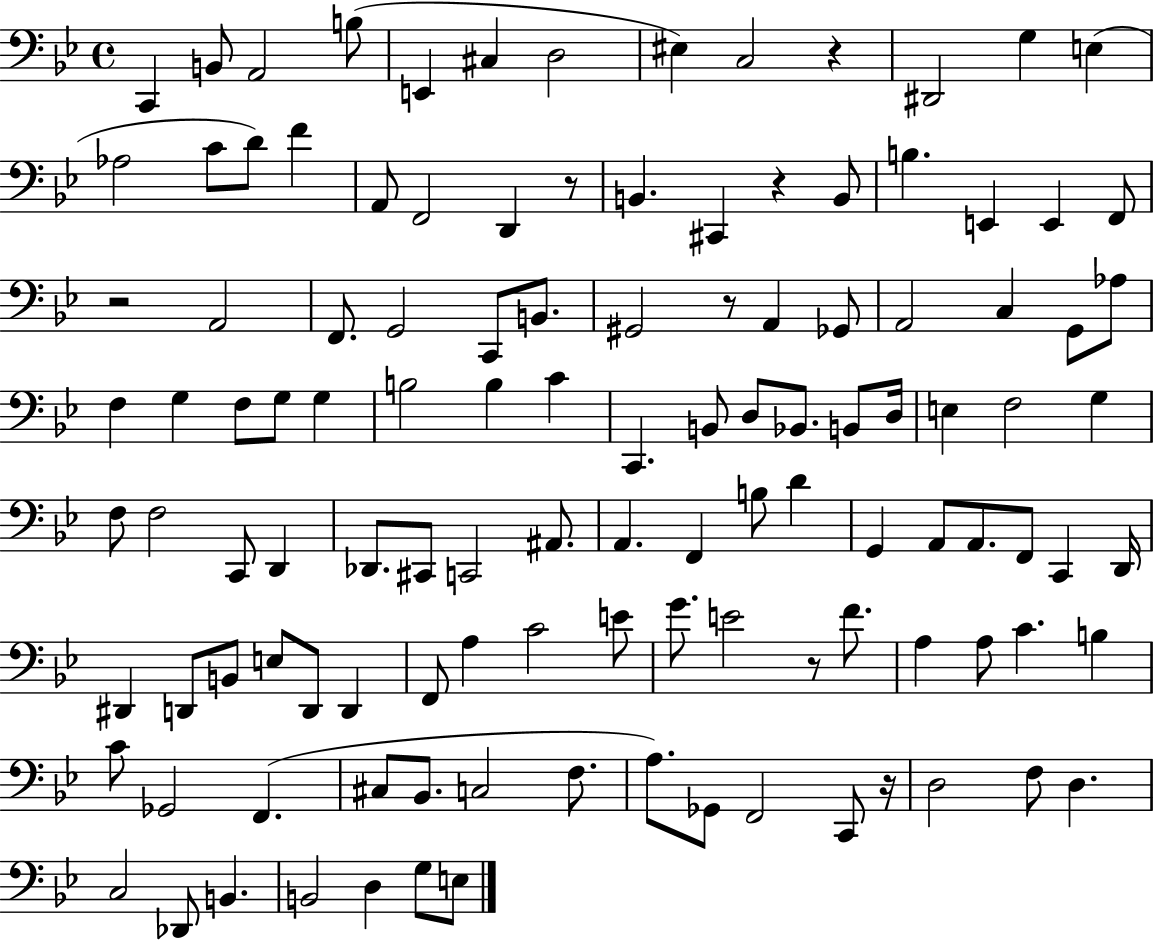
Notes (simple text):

C2/q B2/e A2/h B3/e E2/q C#3/q D3/h E#3/q C3/h R/q D#2/h G3/q E3/q Ab3/h C4/e D4/e F4/q A2/e F2/h D2/q R/e B2/q. C#2/q R/q B2/e B3/q. E2/q E2/q F2/e R/h A2/h F2/e. G2/h C2/e B2/e. G#2/h R/e A2/q Gb2/e A2/h C3/q G2/e Ab3/e F3/q G3/q F3/e G3/e G3/q B3/h B3/q C4/q C2/q. B2/e D3/e Bb2/e. B2/e D3/s E3/q F3/h G3/q F3/e F3/h C2/e D2/q Db2/e. C#2/e C2/h A#2/e. A2/q. F2/q B3/e D4/q G2/q A2/e A2/e. F2/e C2/q D2/s D#2/q D2/e B2/e E3/e D2/e D2/q F2/e A3/q C4/h E4/e G4/e. E4/h R/e F4/e. A3/q A3/e C4/q. B3/q C4/e Gb2/h F2/q. C#3/e Bb2/e. C3/h F3/e. A3/e. Gb2/e F2/h C2/e R/s D3/h F3/e D3/q. C3/h Db2/e B2/q. B2/h D3/q G3/e E3/e